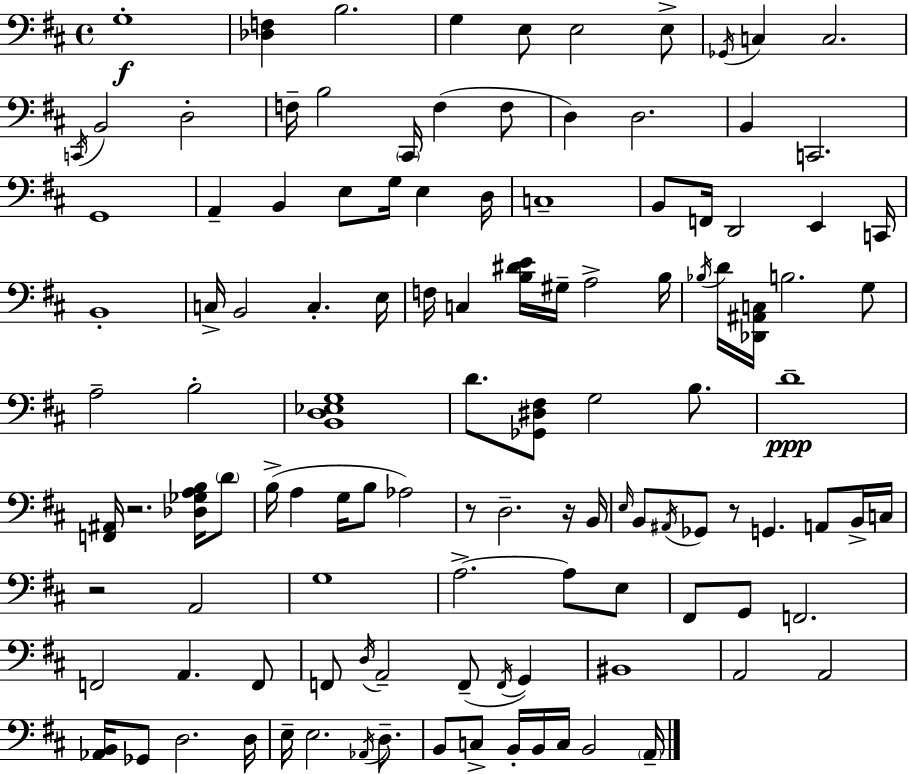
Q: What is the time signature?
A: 4/4